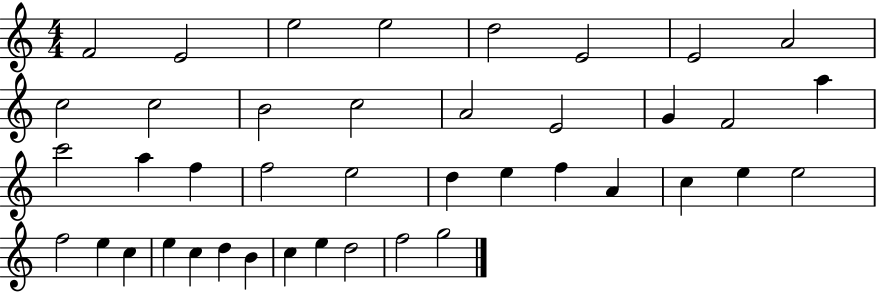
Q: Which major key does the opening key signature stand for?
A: C major